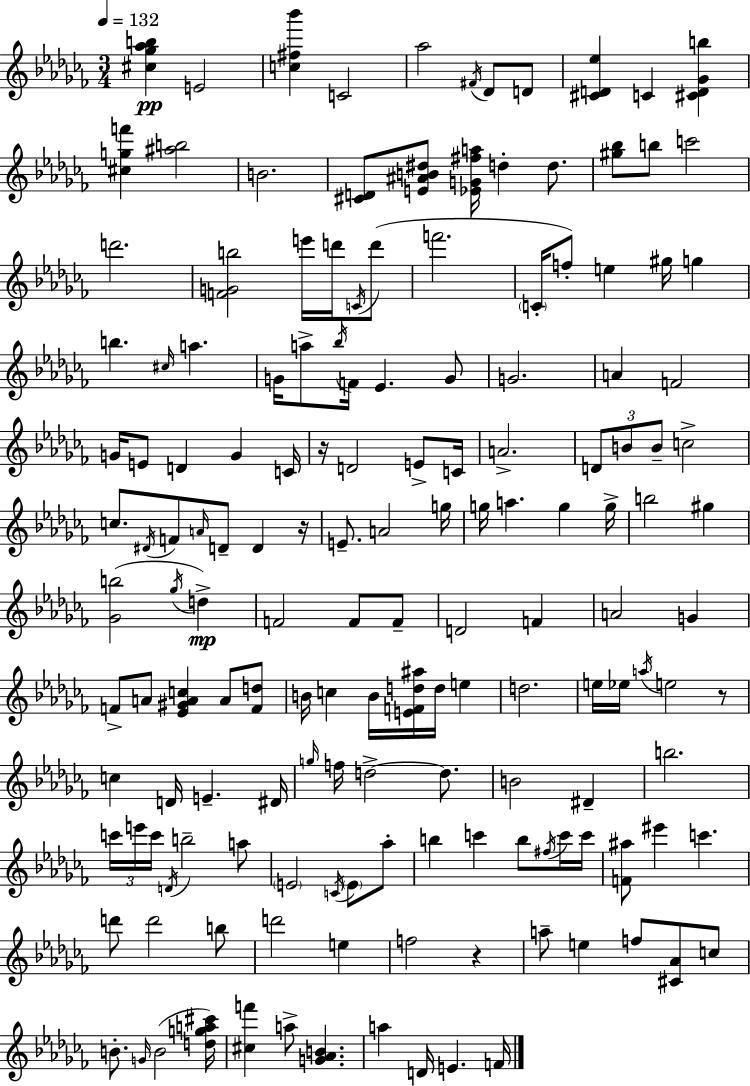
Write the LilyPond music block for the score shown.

{
  \clef treble
  \numericTimeSignature
  \time 3/4
  \key aes \minor
  \tempo 4 = 132
  <cis'' ges'' aes'' b''>4\pp e'2 | <c'' fis'' bes'''>4 c'2 | aes''2 \acciaccatura { fis'16 } des'8 d'8 | <cis' d' ees''>4 c'4 <cis' d' ges' b''>4 | \break <cis'' g'' f'''>4 <ais'' b''>2 | b'2. | <cis' d'>8 <e' ais' b' dis''>8 <ees' g' fis'' a''>16 d''4-. d''8. | <gis'' bes''>8 b''8 c'''2 | \break d'''2. | <f' g' b''>2 e'''16 d'''16 \acciaccatura { c'16 }( d'''8 | f'''2. | \parenthesize c'16-. f''8-.) e''4 gis''16 g''4 | \break b''4. \grace { cis''16 } a''4. | g'16 a''8-> \acciaccatura { bes''16 } f'16 ees'4. g'8 | g'2. | a'4 f'2 | \break g'16 e'8 d'4 g'4 c'16 | r16 d'2 e'8-> c'16 | a'2.-> | \tuplet 3/2 { d'8 b'8 b'8-- } c''2-> | \break c''8. \acciaccatura { dis'16 } f'8 \grace { a'16 } d'8-- d'4 r16 | e'8.-- a'2 g''16 | g''16 a''4. g''4 g''16-> | b''2 gis''4 | \break <ges' b''>2( \acciaccatura { ges''16 } d''4->\mp) | f'2 f'8 f'8-- | d'2 f'4 | a'2 g'4 | \break f'8-> a'8 <ees' gis' a' c''>4 a'8 <f' d''>8 | b'16 c''4 b'16 <e' f' d'' ais''>16 d''16 e''4 | d''2. | e''16 ees''16 \acciaccatura { a''16 } e''2 r8 | \break c''4 d'16 e'4.-- dis'16 | \grace { g''16 } f''16 d''2->~ d''8. | b'2 dis'4-- | b''2. | \break \tuplet 3/2 { c'''16 e'''16 c'''16 } \acciaccatura { d'16 } b''2-- a''8 | \parenthesize e'2 \acciaccatura { c'16 } \parenthesize e'8 aes''8-. | b''4 c'''4 b''8 \acciaccatura { fis''16 } c'''16 c'''16 | <f' ais''>8 eis'''4 c'''4. | \break d'''8 d'''2 b''8 | d'''2 e''4 | f''2 r4 | a''8-- e''4 f''8 <cis' aes'>8 c''8 | \break b'8.-. \grace { g'16 }( b'2 <d'' g'' a'' cis'''>16) | <cis'' f'''>4 a''8-> <g' aes' b'>4. | a''4 d'16 e'4. f'16 | \bar "|."
}